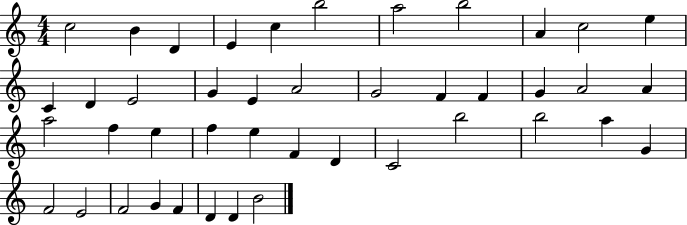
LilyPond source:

{
  \clef treble
  \numericTimeSignature
  \time 4/4
  \key c \major
  c''2 b'4 d'4 | e'4 c''4 b''2 | a''2 b''2 | a'4 c''2 e''4 | \break c'4 d'4 e'2 | g'4 e'4 a'2 | g'2 f'4 f'4 | g'4 a'2 a'4 | \break a''2 f''4 e''4 | f''4 e''4 f'4 d'4 | c'2 b''2 | b''2 a''4 g'4 | \break f'2 e'2 | f'2 g'4 f'4 | d'4 d'4 b'2 | \bar "|."
}